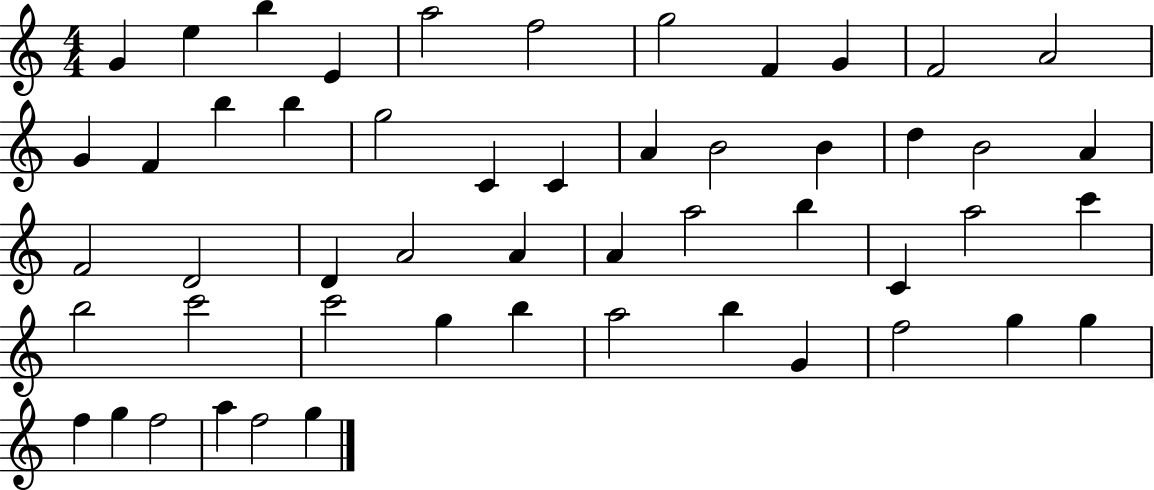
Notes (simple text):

G4/q E5/q B5/q E4/q A5/h F5/h G5/h F4/q G4/q F4/h A4/h G4/q F4/q B5/q B5/q G5/h C4/q C4/q A4/q B4/h B4/q D5/q B4/h A4/q F4/h D4/h D4/q A4/h A4/q A4/q A5/h B5/q C4/q A5/h C6/q B5/h C6/h C6/h G5/q B5/q A5/h B5/q G4/q F5/h G5/q G5/q F5/q G5/q F5/h A5/q F5/h G5/q